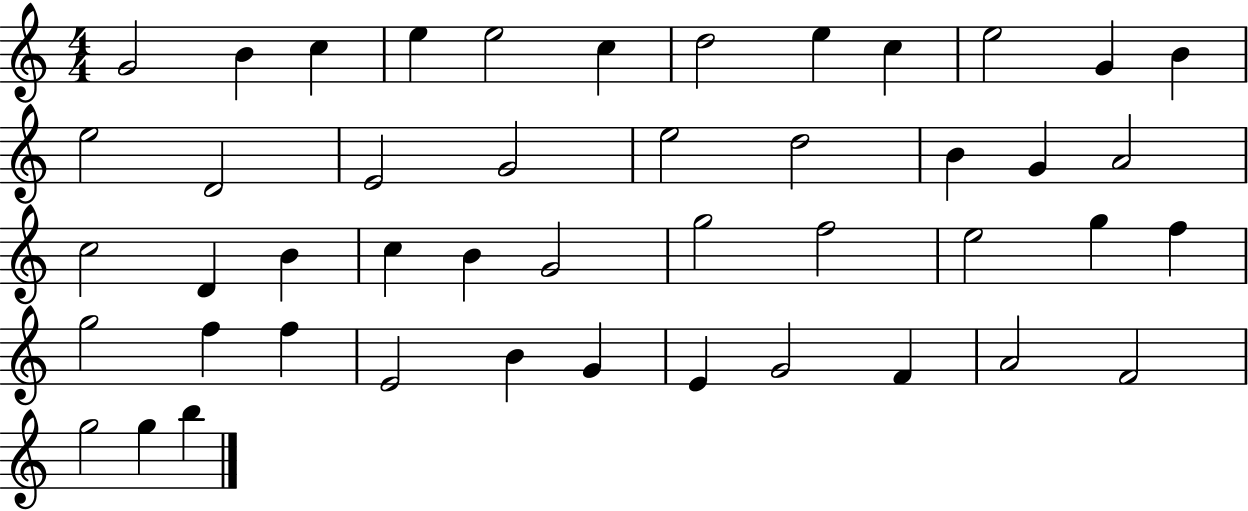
{
  \clef treble
  \numericTimeSignature
  \time 4/4
  \key c \major
  g'2 b'4 c''4 | e''4 e''2 c''4 | d''2 e''4 c''4 | e''2 g'4 b'4 | \break e''2 d'2 | e'2 g'2 | e''2 d''2 | b'4 g'4 a'2 | \break c''2 d'4 b'4 | c''4 b'4 g'2 | g''2 f''2 | e''2 g''4 f''4 | \break g''2 f''4 f''4 | e'2 b'4 g'4 | e'4 g'2 f'4 | a'2 f'2 | \break g''2 g''4 b''4 | \bar "|."
}